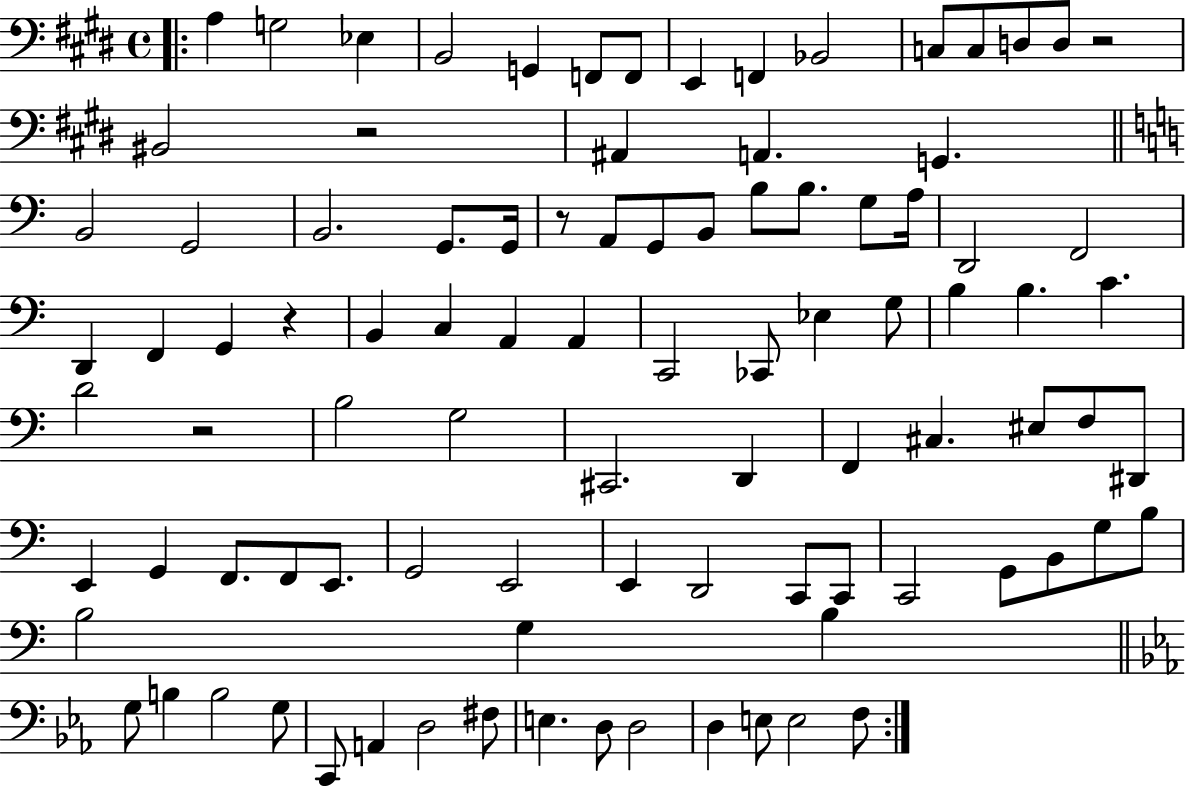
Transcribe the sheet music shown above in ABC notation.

X:1
T:
M:C
L:1/8
K:E clef=bass
|: A,2 =G,4 _E,2 | B,,4 =G,,2 =F,, =F,, | E,,2 =F,,2 _B,,4 | =C, =C, =D, =D, z4 |
^B,,4 z4 | ^A,,2 =A,,3 =G,,3 ||
K:Am clef=bass
B,,4 G,,4 | B,,6 G,,3/2 G,,/2 | z A,, G,, B,, B, B,3/2 G, A,/2 | D,,4 F,,4 |
D,,2 F,,2 G,,2 z2 | B,,2 C,2 A,,2 A,,2 | C,,4 _C,, _E,2 G, | B,2 B,3 C3 |
D4 z4 | B,4 G,4 | ^C,,6 D,,2 | F,,2 ^C,3 ^E, F, ^D,, |
E,,2 G,,2 F,,3/2 F,, E,,3/2 | G,,4 E,,4 | E,,2 D,,4 C,, C,, | C,,4 G,, B,, G, B, |
B,4 G,2 B,2 ||
K:Cm clef=bass
G, =B,2 =B,4 G, | C,, =A,,2 D,4 ^F, | =E,3 D, D,4 | D,2 =E, =E,4 F, :|